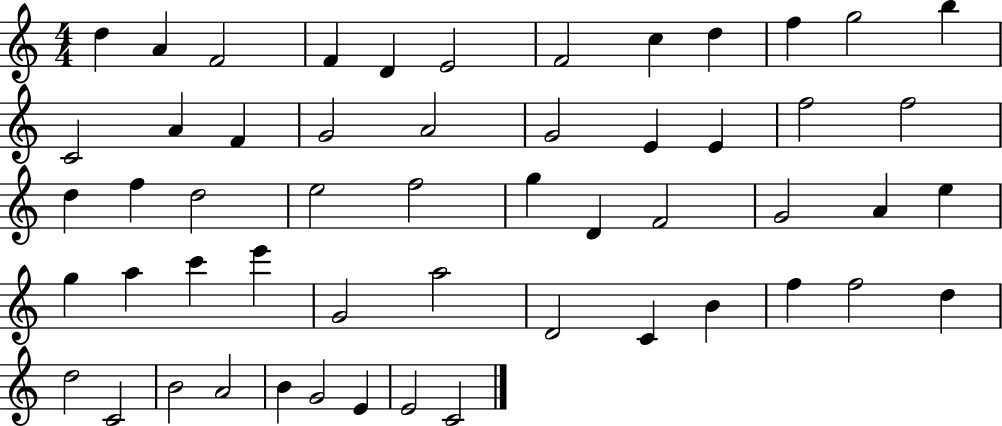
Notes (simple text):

D5/q A4/q F4/h F4/q D4/q E4/h F4/h C5/q D5/q F5/q G5/h B5/q C4/h A4/q F4/q G4/h A4/h G4/h E4/q E4/q F5/h F5/h D5/q F5/q D5/h E5/h F5/h G5/q D4/q F4/h G4/h A4/q E5/q G5/q A5/q C6/q E6/q G4/h A5/h D4/h C4/q B4/q F5/q F5/h D5/q D5/h C4/h B4/h A4/h B4/q G4/h E4/q E4/h C4/h